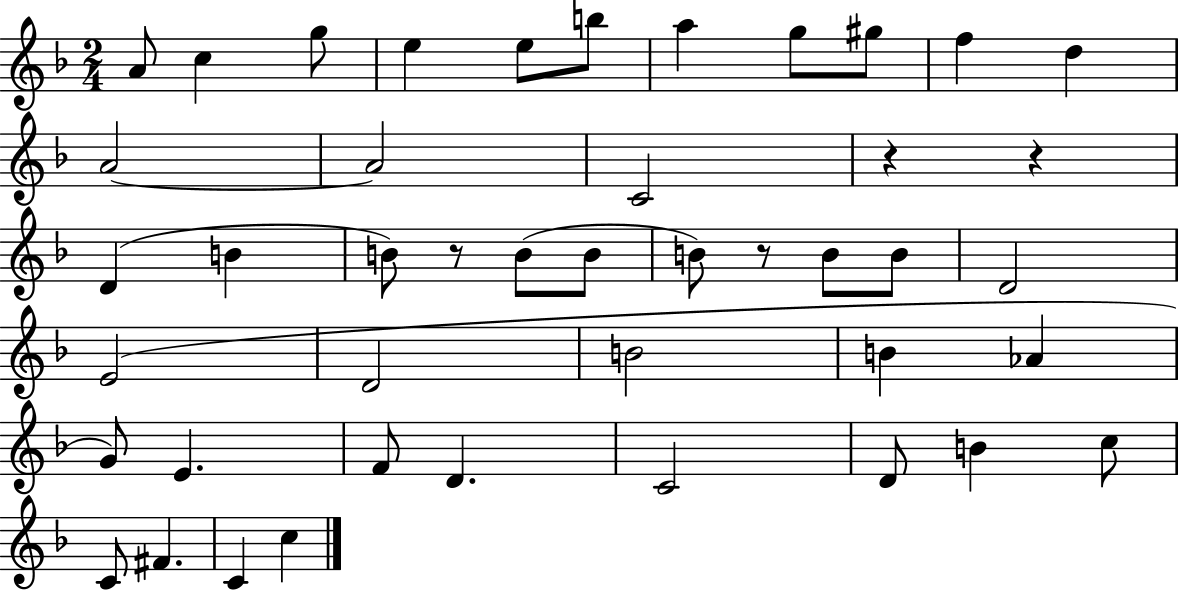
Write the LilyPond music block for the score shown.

{
  \clef treble
  \numericTimeSignature
  \time 2/4
  \key f \major
  a'8 c''4 g''8 | e''4 e''8 b''8 | a''4 g''8 gis''8 | f''4 d''4 | \break a'2~ | a'2 | c'2 | r4 r4 | \break d'4( b'4 | b'8) r8 b'8( b'8 | b'8) r8 b'8 b'8 | d'2 | \break e'2( | d'2 | b'2 | b'4 aes'4 | \break g'8) e'4. | f'8 d'4. | c'2 | d'8 b'4 c''8 | \break c'8 fis'4. | c'4 c''4 | \bar "|."
}